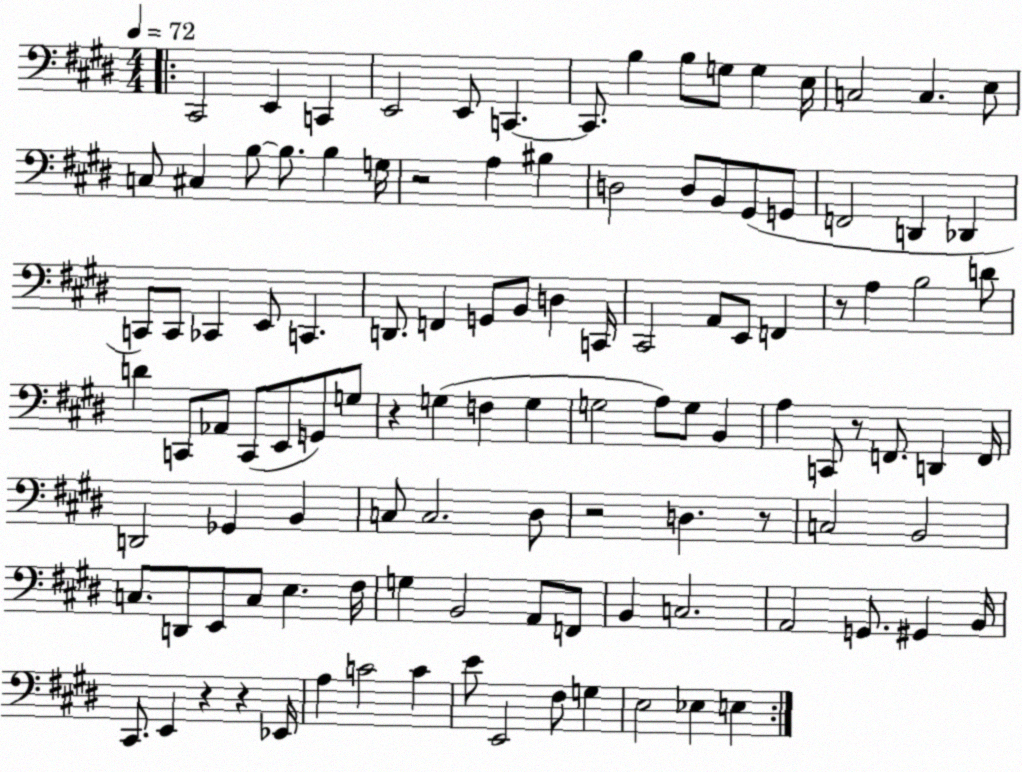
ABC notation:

X:1
T:
M:4/4
L:1/8
Q:1/4=72
K:E clef=bass
|: C,,4 E,,2 =C,,2 | E,,4 E,, =C,,3- | =C,,3/2 B,2 B, =G, =G,2 E,/2 | =C,4 =C,3 E, |
=C, ^C,2 B,- B,3/2 B,2 =G,/2 | z4 A,2 ^B,2 | =D,4 =D, B,, (G,, =G,, | =F,,4 =D,,2 _D,,2 |
=C,,) =C,, _C,,2 E,, =C,,3 | =D,,3/2 =F,,2 =G,, B,, =D,2 =C,,/2 | C,,4 A,, E,, =F,,2 | z A,2 B,4 =D |
=D2 =C,, _A,, (=C,, E,, =G,,) =G, | z2 (=G,2 =F,2 =G,2 | =G,4 A,) =G, B,,2 | A,2 =C,, z =F,,3/2 =D,,2 =F,,/2 |
=D,,4 _G,,2 B,,2 | =C, =C,6 D, | z4 =D,3 z | =C,4 B,,4 |
=C,3/2 =D,, E,, =C, E,3 F,/2 | =G,2 B,,4 A,, =F,, | B,,2 =C,6 | A,,4 =G,,3/2 ^G,,2 B,,/2 |
C,,3/2 E,,2 z2 z2 _E,,/2 | A,2 =C4 =C2 | E E,,4 F, =G,2 | E,4 _E,2 =E,2 :|